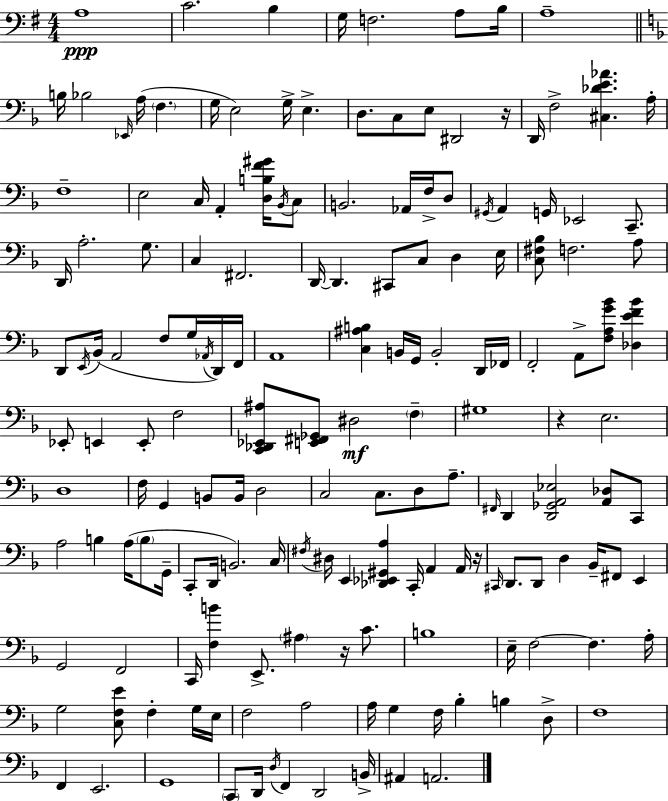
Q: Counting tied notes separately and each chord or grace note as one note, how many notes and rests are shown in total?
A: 164